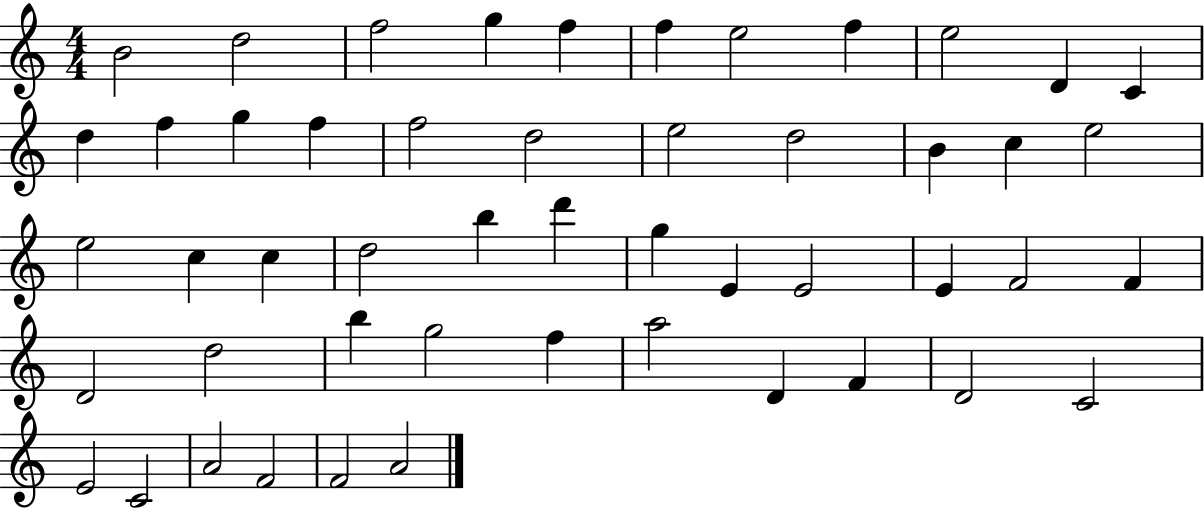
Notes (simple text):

B4/h D5/h F5/h G5/q F5/q F5/q E5/h F5/q E5/h D4/q C4/q D5/q F5/q G5/q F5/q F5/h D5/h E5/h D5/h B4/q C5/q E5/h E5/h C5/q C5/q D5/h B5/q D6/q G5/q E4/q E4/h E4/q F4/h F4/q D4/h D5/h B5/q G5/h F5/q A5/h D4/q F4/q D4/h C4/h E4/h C4/h A4/h F4/h F4/h A4/h